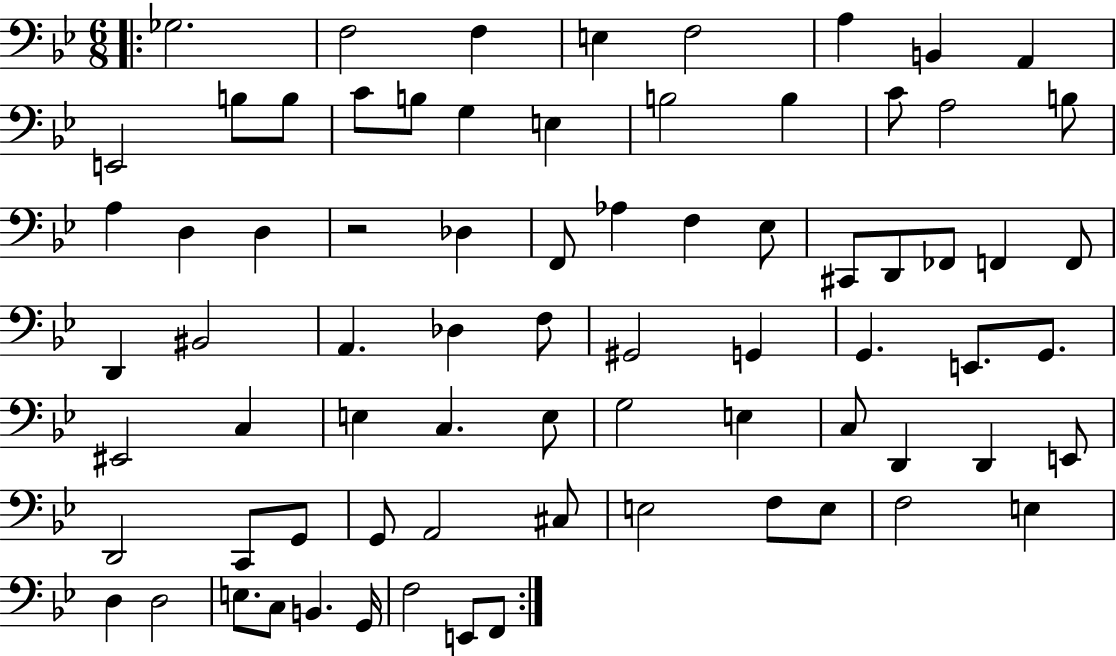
Gb3/h. F3/h F3/q E3/q F3/h A3/q B2/q A2/q E2/h B3/e B3/e C4/e B3/e G3/q E3/q B3/h B3/q C4/e A3/h B3/e A3/q D3/q D3/q R/h Db3/q F2/e Ab3/q F3/q Eb3/e C#2/e D2/e Fb2/e F2/q F2/e D2/q B#2/h A2/q. Db3/q F3/e G#2/h G2/q G2/q. E2/e. G2/e. E#2/h C3/q E3/q C3/q. E3/e G3/h E3/q C3/e D2/q D2/q E2/e D2/h C2/e G2/e G2/e A2/h C#3/e E3/h F3/e E3/e F3/h E3/q D3/q D3/h E3/e. C3/e B2/q. G2/s F3/h E2/e F2/e